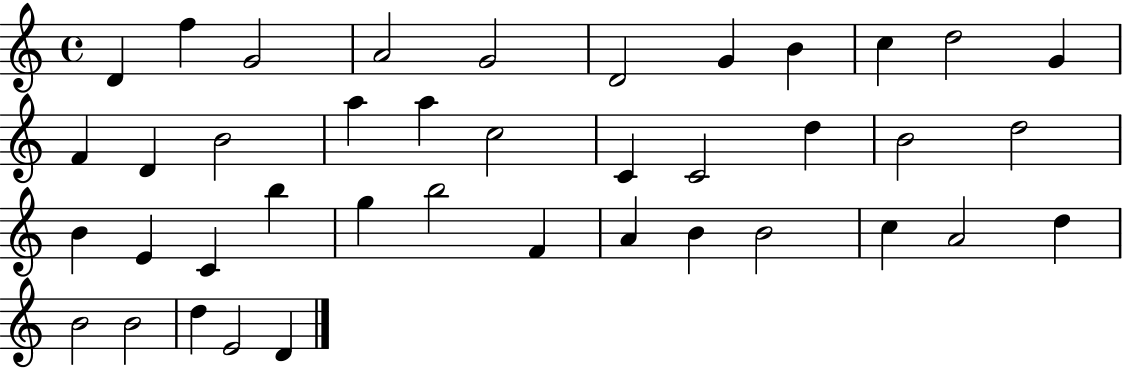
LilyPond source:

{
  \clef treble
  \time 4/4
  \defaultTimeSignature
  \key c \major
  d'4 f''4 g'2 | a'2 g'2 | d'2 g'4 b'4 | c''4 d''2 g'4 | \break f'4 d'4 b'2 | a''4 a''4 c''2 | c'4 c'2 d''4 | b'2 d''2 | \break b'4 e'4 c'4 b''4 | g''4 b''2 f'4 | a'4 b'4 b'2 | c''4 a'2 d''4 | \break b'2 b'2 | d''4 e'2 d'4 | \bar "|."
}